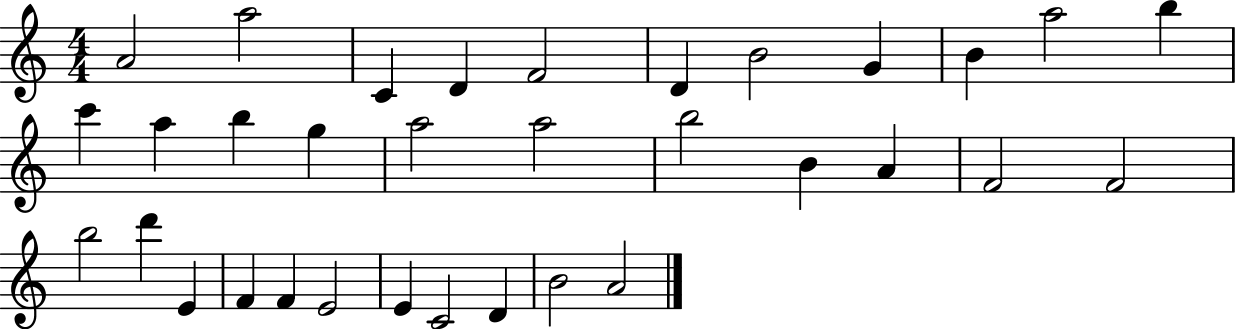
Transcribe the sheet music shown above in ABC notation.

X:1
T:
M:4/4
L:1/8
K:C
A4 a4 | C2 D2 F4 | D2 B4 G2 | B2 a4 b2 |
c'2 a2 b2 g2 | a4 a4 | b4 B2 A2 | F4 F4 |
b4 d'2 E2 | F2 F2 E4 | E2 C4 D2 | B4 A4 |]